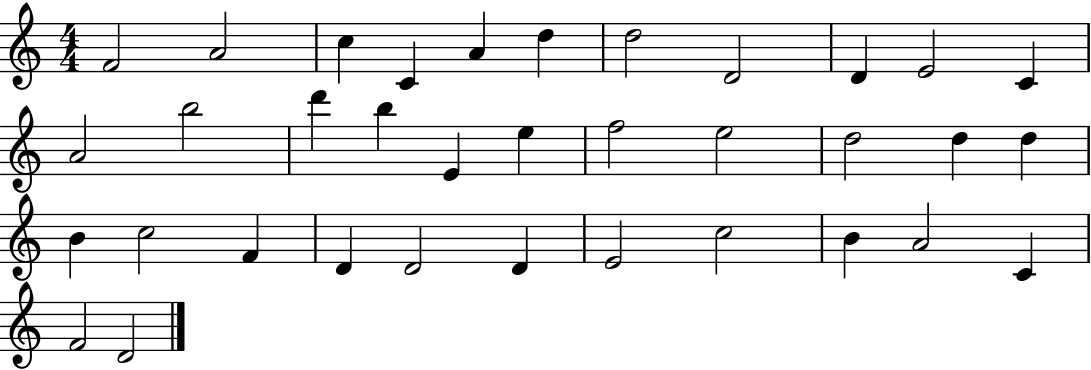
{
  \clef treble
  \numericTimeSignature
  \time 4/4
  \key c \major
  f'2 a'2 | c''4 c'4 a'4 d''4 | d''2 d'2 | d'4 e'2 c'4 | \break a'2 b''2 | d'''4 b''4 e'4 e''4 | f''2 e''2 | d''2 d''4 d''4 | \break b'4 c''2 f'4 | d'4 d'2 d'4 | e'2 c''2 | b'4 a'2 c'4 | \break f'2 d'2 | \bar "|."
}